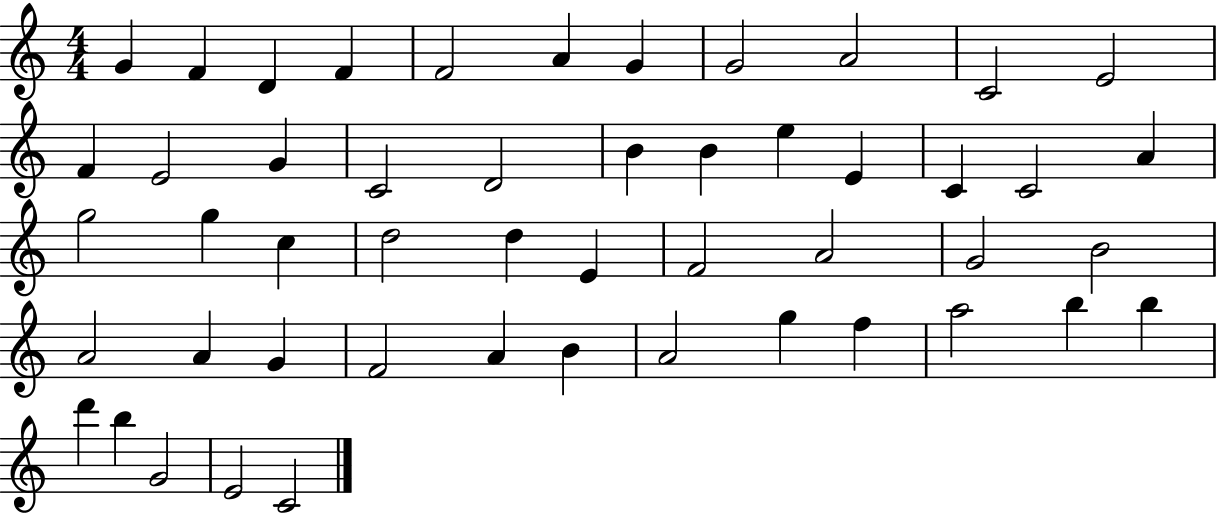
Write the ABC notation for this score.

X:1
T:
M:4/4
L:1/8
K:C
G2 F2 D2 F2 | F4 A2 G2 | G4 A4 | C4 E4 |
F2 E4 G2 | C4 D4 | B2 B2 e2 E2 | C2 C4 A2 |
g4 g2 c2 | d4 d2 E2 | F4 A4 | G4 B4 |
A4 A2 G2 | F4 A2 B2 | A4 g2 f2 | a4 b2 b2 |
d'2 b2 G4 | E4 C4 |]